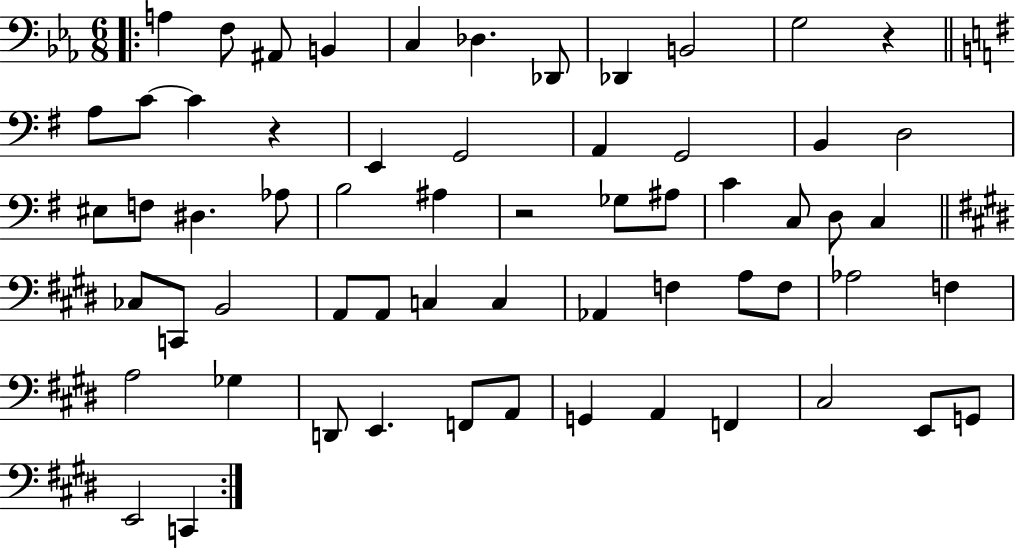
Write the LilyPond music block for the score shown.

{
  \clef bass
  \numericTimeSignature
  \time 6/8
  \key ees \major
  \repeat volta 2 { \bar ".|:" a4 f8 ais,8 b,4 | c4 des4. des,8 | des,4 b,2 | g2 r4 | \break \bar "||" \break \key g \major a8 c'8~ c'4 r4 | e,4 g,2 | a,4 g,2 | b,4 d2 | \break eis8 f8 dis4. aes8 | b2 ais4 | r2 ges8 ais8 | c'4 c8 d8 c4 | \break \bar "||" \break \key e \major ces8 c,8 b,2 | a,8 a,8 c4 c4 | aes,4 f4 a8 f8 | aes2 f4 | \break a2 ges4 | d,8 e,4. f,8 a,8 | g,4 a,4 f,4 | cis2 e,8 g,8 | \break e,2 c,4 | }
}